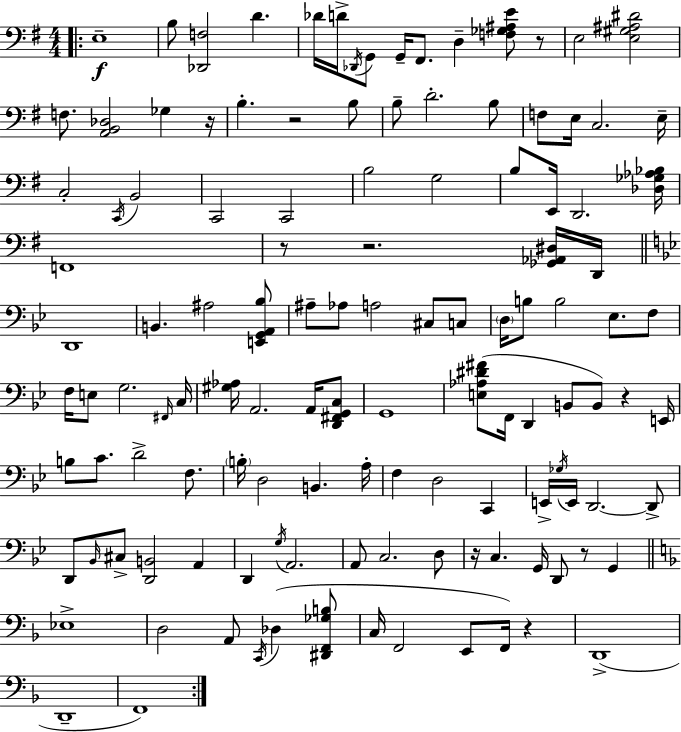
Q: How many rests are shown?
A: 9